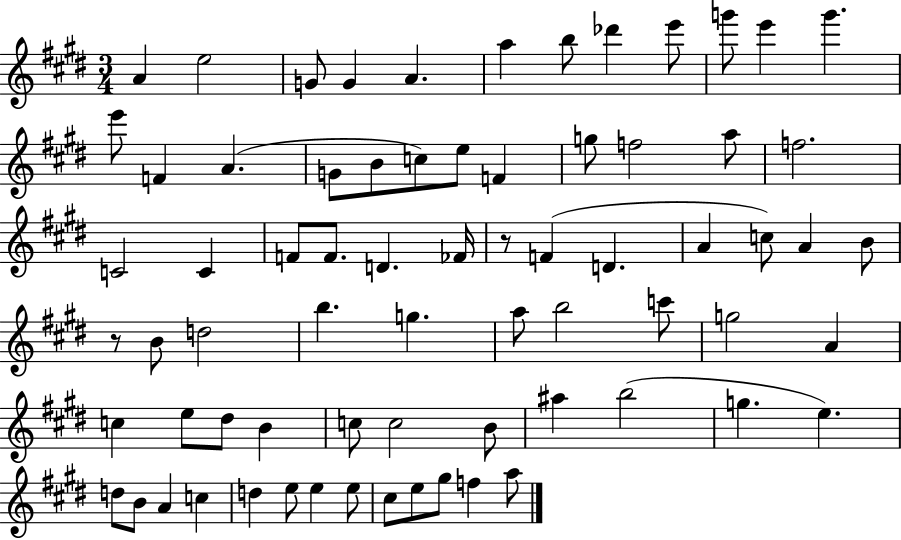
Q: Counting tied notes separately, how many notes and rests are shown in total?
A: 71